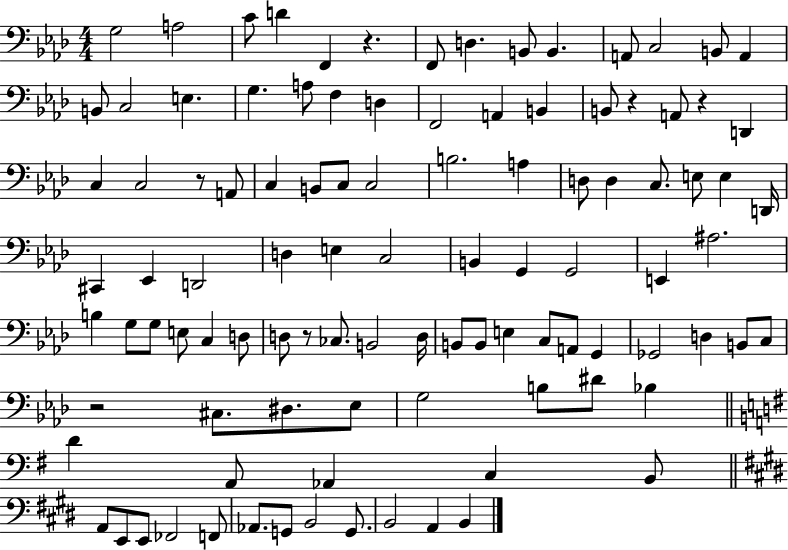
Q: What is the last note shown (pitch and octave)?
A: B2